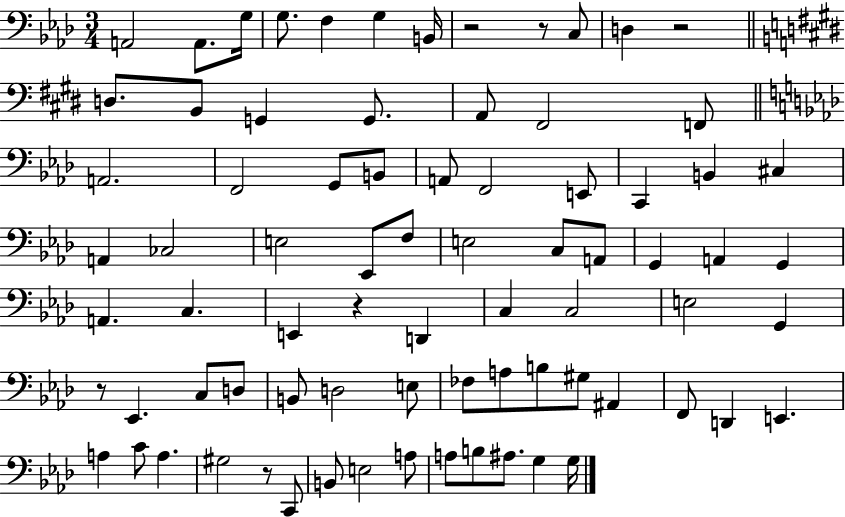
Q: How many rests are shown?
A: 6